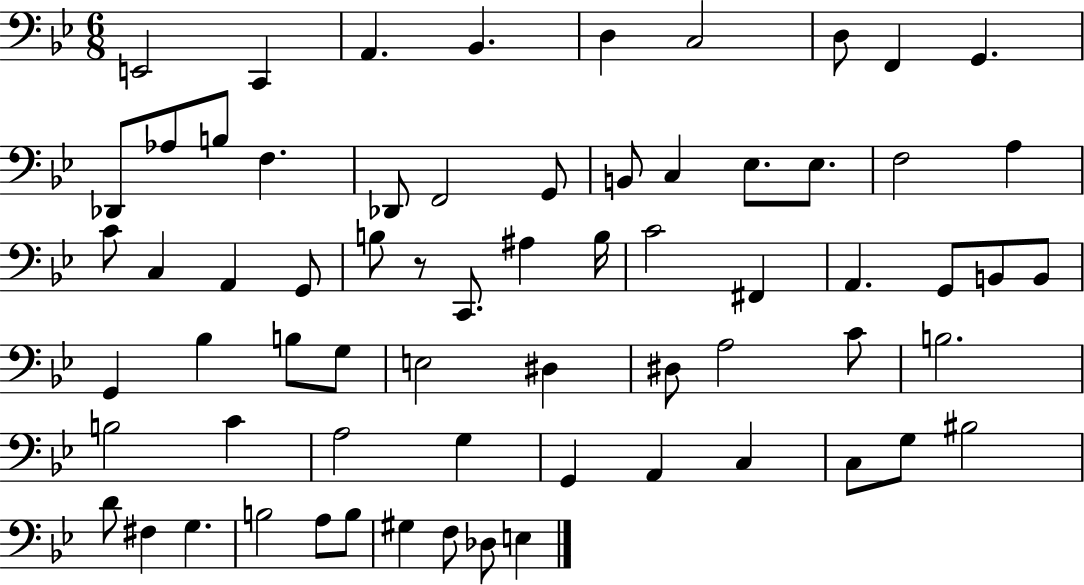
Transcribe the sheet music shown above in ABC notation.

X:1
T:
M:6/8
L:1/8
K:Bb clef=bass
=E,,4 C,,2 | A,,3 B,,3 | D,2 C,4 | D, F,,2 G,,3 |
_D,, _A, =B, F,3 | _D,, F,,4 G,, | =B,, C,2 E,3/2 E,3/2 | F,4 A,2 |
C C,2 A,,2 G,, | =B, z C,,3/2 ^A,2 =B,/2 | C4 ^F,,2 | A,,3 G,, =B,, =B,, |
G,,2 B,2 =B, G, | =E,4 ^D,2 | ^D, A,4 C | =B,6 |
=B,4 C2 | A,4 G,2 | G,,2 A,,2 C,2 | C, G, ^B,4 |
D ^F,2 G,3 | =B,4 A, =B, | ^G,2 F, _D, =E,2 |]